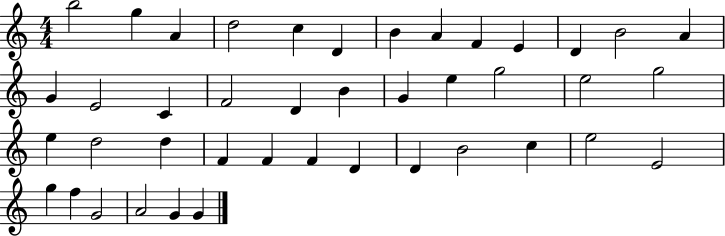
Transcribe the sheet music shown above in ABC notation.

X:1
T:
M:4/4
L:1/8
K:C
b4 g2 A2 | d4 c2 D2 | B2 A2 F2 E2 | D2 B4 A2 |
G2 E4 C2 | F4 D2 B2 | G2 e2 g4 | e4 g4 |
e2 d4 d2 | F2 F2 F2 D2 | D2 B4 c2 | e4 E4 |
g2 f2 G4 | A4 G2 G2 |]